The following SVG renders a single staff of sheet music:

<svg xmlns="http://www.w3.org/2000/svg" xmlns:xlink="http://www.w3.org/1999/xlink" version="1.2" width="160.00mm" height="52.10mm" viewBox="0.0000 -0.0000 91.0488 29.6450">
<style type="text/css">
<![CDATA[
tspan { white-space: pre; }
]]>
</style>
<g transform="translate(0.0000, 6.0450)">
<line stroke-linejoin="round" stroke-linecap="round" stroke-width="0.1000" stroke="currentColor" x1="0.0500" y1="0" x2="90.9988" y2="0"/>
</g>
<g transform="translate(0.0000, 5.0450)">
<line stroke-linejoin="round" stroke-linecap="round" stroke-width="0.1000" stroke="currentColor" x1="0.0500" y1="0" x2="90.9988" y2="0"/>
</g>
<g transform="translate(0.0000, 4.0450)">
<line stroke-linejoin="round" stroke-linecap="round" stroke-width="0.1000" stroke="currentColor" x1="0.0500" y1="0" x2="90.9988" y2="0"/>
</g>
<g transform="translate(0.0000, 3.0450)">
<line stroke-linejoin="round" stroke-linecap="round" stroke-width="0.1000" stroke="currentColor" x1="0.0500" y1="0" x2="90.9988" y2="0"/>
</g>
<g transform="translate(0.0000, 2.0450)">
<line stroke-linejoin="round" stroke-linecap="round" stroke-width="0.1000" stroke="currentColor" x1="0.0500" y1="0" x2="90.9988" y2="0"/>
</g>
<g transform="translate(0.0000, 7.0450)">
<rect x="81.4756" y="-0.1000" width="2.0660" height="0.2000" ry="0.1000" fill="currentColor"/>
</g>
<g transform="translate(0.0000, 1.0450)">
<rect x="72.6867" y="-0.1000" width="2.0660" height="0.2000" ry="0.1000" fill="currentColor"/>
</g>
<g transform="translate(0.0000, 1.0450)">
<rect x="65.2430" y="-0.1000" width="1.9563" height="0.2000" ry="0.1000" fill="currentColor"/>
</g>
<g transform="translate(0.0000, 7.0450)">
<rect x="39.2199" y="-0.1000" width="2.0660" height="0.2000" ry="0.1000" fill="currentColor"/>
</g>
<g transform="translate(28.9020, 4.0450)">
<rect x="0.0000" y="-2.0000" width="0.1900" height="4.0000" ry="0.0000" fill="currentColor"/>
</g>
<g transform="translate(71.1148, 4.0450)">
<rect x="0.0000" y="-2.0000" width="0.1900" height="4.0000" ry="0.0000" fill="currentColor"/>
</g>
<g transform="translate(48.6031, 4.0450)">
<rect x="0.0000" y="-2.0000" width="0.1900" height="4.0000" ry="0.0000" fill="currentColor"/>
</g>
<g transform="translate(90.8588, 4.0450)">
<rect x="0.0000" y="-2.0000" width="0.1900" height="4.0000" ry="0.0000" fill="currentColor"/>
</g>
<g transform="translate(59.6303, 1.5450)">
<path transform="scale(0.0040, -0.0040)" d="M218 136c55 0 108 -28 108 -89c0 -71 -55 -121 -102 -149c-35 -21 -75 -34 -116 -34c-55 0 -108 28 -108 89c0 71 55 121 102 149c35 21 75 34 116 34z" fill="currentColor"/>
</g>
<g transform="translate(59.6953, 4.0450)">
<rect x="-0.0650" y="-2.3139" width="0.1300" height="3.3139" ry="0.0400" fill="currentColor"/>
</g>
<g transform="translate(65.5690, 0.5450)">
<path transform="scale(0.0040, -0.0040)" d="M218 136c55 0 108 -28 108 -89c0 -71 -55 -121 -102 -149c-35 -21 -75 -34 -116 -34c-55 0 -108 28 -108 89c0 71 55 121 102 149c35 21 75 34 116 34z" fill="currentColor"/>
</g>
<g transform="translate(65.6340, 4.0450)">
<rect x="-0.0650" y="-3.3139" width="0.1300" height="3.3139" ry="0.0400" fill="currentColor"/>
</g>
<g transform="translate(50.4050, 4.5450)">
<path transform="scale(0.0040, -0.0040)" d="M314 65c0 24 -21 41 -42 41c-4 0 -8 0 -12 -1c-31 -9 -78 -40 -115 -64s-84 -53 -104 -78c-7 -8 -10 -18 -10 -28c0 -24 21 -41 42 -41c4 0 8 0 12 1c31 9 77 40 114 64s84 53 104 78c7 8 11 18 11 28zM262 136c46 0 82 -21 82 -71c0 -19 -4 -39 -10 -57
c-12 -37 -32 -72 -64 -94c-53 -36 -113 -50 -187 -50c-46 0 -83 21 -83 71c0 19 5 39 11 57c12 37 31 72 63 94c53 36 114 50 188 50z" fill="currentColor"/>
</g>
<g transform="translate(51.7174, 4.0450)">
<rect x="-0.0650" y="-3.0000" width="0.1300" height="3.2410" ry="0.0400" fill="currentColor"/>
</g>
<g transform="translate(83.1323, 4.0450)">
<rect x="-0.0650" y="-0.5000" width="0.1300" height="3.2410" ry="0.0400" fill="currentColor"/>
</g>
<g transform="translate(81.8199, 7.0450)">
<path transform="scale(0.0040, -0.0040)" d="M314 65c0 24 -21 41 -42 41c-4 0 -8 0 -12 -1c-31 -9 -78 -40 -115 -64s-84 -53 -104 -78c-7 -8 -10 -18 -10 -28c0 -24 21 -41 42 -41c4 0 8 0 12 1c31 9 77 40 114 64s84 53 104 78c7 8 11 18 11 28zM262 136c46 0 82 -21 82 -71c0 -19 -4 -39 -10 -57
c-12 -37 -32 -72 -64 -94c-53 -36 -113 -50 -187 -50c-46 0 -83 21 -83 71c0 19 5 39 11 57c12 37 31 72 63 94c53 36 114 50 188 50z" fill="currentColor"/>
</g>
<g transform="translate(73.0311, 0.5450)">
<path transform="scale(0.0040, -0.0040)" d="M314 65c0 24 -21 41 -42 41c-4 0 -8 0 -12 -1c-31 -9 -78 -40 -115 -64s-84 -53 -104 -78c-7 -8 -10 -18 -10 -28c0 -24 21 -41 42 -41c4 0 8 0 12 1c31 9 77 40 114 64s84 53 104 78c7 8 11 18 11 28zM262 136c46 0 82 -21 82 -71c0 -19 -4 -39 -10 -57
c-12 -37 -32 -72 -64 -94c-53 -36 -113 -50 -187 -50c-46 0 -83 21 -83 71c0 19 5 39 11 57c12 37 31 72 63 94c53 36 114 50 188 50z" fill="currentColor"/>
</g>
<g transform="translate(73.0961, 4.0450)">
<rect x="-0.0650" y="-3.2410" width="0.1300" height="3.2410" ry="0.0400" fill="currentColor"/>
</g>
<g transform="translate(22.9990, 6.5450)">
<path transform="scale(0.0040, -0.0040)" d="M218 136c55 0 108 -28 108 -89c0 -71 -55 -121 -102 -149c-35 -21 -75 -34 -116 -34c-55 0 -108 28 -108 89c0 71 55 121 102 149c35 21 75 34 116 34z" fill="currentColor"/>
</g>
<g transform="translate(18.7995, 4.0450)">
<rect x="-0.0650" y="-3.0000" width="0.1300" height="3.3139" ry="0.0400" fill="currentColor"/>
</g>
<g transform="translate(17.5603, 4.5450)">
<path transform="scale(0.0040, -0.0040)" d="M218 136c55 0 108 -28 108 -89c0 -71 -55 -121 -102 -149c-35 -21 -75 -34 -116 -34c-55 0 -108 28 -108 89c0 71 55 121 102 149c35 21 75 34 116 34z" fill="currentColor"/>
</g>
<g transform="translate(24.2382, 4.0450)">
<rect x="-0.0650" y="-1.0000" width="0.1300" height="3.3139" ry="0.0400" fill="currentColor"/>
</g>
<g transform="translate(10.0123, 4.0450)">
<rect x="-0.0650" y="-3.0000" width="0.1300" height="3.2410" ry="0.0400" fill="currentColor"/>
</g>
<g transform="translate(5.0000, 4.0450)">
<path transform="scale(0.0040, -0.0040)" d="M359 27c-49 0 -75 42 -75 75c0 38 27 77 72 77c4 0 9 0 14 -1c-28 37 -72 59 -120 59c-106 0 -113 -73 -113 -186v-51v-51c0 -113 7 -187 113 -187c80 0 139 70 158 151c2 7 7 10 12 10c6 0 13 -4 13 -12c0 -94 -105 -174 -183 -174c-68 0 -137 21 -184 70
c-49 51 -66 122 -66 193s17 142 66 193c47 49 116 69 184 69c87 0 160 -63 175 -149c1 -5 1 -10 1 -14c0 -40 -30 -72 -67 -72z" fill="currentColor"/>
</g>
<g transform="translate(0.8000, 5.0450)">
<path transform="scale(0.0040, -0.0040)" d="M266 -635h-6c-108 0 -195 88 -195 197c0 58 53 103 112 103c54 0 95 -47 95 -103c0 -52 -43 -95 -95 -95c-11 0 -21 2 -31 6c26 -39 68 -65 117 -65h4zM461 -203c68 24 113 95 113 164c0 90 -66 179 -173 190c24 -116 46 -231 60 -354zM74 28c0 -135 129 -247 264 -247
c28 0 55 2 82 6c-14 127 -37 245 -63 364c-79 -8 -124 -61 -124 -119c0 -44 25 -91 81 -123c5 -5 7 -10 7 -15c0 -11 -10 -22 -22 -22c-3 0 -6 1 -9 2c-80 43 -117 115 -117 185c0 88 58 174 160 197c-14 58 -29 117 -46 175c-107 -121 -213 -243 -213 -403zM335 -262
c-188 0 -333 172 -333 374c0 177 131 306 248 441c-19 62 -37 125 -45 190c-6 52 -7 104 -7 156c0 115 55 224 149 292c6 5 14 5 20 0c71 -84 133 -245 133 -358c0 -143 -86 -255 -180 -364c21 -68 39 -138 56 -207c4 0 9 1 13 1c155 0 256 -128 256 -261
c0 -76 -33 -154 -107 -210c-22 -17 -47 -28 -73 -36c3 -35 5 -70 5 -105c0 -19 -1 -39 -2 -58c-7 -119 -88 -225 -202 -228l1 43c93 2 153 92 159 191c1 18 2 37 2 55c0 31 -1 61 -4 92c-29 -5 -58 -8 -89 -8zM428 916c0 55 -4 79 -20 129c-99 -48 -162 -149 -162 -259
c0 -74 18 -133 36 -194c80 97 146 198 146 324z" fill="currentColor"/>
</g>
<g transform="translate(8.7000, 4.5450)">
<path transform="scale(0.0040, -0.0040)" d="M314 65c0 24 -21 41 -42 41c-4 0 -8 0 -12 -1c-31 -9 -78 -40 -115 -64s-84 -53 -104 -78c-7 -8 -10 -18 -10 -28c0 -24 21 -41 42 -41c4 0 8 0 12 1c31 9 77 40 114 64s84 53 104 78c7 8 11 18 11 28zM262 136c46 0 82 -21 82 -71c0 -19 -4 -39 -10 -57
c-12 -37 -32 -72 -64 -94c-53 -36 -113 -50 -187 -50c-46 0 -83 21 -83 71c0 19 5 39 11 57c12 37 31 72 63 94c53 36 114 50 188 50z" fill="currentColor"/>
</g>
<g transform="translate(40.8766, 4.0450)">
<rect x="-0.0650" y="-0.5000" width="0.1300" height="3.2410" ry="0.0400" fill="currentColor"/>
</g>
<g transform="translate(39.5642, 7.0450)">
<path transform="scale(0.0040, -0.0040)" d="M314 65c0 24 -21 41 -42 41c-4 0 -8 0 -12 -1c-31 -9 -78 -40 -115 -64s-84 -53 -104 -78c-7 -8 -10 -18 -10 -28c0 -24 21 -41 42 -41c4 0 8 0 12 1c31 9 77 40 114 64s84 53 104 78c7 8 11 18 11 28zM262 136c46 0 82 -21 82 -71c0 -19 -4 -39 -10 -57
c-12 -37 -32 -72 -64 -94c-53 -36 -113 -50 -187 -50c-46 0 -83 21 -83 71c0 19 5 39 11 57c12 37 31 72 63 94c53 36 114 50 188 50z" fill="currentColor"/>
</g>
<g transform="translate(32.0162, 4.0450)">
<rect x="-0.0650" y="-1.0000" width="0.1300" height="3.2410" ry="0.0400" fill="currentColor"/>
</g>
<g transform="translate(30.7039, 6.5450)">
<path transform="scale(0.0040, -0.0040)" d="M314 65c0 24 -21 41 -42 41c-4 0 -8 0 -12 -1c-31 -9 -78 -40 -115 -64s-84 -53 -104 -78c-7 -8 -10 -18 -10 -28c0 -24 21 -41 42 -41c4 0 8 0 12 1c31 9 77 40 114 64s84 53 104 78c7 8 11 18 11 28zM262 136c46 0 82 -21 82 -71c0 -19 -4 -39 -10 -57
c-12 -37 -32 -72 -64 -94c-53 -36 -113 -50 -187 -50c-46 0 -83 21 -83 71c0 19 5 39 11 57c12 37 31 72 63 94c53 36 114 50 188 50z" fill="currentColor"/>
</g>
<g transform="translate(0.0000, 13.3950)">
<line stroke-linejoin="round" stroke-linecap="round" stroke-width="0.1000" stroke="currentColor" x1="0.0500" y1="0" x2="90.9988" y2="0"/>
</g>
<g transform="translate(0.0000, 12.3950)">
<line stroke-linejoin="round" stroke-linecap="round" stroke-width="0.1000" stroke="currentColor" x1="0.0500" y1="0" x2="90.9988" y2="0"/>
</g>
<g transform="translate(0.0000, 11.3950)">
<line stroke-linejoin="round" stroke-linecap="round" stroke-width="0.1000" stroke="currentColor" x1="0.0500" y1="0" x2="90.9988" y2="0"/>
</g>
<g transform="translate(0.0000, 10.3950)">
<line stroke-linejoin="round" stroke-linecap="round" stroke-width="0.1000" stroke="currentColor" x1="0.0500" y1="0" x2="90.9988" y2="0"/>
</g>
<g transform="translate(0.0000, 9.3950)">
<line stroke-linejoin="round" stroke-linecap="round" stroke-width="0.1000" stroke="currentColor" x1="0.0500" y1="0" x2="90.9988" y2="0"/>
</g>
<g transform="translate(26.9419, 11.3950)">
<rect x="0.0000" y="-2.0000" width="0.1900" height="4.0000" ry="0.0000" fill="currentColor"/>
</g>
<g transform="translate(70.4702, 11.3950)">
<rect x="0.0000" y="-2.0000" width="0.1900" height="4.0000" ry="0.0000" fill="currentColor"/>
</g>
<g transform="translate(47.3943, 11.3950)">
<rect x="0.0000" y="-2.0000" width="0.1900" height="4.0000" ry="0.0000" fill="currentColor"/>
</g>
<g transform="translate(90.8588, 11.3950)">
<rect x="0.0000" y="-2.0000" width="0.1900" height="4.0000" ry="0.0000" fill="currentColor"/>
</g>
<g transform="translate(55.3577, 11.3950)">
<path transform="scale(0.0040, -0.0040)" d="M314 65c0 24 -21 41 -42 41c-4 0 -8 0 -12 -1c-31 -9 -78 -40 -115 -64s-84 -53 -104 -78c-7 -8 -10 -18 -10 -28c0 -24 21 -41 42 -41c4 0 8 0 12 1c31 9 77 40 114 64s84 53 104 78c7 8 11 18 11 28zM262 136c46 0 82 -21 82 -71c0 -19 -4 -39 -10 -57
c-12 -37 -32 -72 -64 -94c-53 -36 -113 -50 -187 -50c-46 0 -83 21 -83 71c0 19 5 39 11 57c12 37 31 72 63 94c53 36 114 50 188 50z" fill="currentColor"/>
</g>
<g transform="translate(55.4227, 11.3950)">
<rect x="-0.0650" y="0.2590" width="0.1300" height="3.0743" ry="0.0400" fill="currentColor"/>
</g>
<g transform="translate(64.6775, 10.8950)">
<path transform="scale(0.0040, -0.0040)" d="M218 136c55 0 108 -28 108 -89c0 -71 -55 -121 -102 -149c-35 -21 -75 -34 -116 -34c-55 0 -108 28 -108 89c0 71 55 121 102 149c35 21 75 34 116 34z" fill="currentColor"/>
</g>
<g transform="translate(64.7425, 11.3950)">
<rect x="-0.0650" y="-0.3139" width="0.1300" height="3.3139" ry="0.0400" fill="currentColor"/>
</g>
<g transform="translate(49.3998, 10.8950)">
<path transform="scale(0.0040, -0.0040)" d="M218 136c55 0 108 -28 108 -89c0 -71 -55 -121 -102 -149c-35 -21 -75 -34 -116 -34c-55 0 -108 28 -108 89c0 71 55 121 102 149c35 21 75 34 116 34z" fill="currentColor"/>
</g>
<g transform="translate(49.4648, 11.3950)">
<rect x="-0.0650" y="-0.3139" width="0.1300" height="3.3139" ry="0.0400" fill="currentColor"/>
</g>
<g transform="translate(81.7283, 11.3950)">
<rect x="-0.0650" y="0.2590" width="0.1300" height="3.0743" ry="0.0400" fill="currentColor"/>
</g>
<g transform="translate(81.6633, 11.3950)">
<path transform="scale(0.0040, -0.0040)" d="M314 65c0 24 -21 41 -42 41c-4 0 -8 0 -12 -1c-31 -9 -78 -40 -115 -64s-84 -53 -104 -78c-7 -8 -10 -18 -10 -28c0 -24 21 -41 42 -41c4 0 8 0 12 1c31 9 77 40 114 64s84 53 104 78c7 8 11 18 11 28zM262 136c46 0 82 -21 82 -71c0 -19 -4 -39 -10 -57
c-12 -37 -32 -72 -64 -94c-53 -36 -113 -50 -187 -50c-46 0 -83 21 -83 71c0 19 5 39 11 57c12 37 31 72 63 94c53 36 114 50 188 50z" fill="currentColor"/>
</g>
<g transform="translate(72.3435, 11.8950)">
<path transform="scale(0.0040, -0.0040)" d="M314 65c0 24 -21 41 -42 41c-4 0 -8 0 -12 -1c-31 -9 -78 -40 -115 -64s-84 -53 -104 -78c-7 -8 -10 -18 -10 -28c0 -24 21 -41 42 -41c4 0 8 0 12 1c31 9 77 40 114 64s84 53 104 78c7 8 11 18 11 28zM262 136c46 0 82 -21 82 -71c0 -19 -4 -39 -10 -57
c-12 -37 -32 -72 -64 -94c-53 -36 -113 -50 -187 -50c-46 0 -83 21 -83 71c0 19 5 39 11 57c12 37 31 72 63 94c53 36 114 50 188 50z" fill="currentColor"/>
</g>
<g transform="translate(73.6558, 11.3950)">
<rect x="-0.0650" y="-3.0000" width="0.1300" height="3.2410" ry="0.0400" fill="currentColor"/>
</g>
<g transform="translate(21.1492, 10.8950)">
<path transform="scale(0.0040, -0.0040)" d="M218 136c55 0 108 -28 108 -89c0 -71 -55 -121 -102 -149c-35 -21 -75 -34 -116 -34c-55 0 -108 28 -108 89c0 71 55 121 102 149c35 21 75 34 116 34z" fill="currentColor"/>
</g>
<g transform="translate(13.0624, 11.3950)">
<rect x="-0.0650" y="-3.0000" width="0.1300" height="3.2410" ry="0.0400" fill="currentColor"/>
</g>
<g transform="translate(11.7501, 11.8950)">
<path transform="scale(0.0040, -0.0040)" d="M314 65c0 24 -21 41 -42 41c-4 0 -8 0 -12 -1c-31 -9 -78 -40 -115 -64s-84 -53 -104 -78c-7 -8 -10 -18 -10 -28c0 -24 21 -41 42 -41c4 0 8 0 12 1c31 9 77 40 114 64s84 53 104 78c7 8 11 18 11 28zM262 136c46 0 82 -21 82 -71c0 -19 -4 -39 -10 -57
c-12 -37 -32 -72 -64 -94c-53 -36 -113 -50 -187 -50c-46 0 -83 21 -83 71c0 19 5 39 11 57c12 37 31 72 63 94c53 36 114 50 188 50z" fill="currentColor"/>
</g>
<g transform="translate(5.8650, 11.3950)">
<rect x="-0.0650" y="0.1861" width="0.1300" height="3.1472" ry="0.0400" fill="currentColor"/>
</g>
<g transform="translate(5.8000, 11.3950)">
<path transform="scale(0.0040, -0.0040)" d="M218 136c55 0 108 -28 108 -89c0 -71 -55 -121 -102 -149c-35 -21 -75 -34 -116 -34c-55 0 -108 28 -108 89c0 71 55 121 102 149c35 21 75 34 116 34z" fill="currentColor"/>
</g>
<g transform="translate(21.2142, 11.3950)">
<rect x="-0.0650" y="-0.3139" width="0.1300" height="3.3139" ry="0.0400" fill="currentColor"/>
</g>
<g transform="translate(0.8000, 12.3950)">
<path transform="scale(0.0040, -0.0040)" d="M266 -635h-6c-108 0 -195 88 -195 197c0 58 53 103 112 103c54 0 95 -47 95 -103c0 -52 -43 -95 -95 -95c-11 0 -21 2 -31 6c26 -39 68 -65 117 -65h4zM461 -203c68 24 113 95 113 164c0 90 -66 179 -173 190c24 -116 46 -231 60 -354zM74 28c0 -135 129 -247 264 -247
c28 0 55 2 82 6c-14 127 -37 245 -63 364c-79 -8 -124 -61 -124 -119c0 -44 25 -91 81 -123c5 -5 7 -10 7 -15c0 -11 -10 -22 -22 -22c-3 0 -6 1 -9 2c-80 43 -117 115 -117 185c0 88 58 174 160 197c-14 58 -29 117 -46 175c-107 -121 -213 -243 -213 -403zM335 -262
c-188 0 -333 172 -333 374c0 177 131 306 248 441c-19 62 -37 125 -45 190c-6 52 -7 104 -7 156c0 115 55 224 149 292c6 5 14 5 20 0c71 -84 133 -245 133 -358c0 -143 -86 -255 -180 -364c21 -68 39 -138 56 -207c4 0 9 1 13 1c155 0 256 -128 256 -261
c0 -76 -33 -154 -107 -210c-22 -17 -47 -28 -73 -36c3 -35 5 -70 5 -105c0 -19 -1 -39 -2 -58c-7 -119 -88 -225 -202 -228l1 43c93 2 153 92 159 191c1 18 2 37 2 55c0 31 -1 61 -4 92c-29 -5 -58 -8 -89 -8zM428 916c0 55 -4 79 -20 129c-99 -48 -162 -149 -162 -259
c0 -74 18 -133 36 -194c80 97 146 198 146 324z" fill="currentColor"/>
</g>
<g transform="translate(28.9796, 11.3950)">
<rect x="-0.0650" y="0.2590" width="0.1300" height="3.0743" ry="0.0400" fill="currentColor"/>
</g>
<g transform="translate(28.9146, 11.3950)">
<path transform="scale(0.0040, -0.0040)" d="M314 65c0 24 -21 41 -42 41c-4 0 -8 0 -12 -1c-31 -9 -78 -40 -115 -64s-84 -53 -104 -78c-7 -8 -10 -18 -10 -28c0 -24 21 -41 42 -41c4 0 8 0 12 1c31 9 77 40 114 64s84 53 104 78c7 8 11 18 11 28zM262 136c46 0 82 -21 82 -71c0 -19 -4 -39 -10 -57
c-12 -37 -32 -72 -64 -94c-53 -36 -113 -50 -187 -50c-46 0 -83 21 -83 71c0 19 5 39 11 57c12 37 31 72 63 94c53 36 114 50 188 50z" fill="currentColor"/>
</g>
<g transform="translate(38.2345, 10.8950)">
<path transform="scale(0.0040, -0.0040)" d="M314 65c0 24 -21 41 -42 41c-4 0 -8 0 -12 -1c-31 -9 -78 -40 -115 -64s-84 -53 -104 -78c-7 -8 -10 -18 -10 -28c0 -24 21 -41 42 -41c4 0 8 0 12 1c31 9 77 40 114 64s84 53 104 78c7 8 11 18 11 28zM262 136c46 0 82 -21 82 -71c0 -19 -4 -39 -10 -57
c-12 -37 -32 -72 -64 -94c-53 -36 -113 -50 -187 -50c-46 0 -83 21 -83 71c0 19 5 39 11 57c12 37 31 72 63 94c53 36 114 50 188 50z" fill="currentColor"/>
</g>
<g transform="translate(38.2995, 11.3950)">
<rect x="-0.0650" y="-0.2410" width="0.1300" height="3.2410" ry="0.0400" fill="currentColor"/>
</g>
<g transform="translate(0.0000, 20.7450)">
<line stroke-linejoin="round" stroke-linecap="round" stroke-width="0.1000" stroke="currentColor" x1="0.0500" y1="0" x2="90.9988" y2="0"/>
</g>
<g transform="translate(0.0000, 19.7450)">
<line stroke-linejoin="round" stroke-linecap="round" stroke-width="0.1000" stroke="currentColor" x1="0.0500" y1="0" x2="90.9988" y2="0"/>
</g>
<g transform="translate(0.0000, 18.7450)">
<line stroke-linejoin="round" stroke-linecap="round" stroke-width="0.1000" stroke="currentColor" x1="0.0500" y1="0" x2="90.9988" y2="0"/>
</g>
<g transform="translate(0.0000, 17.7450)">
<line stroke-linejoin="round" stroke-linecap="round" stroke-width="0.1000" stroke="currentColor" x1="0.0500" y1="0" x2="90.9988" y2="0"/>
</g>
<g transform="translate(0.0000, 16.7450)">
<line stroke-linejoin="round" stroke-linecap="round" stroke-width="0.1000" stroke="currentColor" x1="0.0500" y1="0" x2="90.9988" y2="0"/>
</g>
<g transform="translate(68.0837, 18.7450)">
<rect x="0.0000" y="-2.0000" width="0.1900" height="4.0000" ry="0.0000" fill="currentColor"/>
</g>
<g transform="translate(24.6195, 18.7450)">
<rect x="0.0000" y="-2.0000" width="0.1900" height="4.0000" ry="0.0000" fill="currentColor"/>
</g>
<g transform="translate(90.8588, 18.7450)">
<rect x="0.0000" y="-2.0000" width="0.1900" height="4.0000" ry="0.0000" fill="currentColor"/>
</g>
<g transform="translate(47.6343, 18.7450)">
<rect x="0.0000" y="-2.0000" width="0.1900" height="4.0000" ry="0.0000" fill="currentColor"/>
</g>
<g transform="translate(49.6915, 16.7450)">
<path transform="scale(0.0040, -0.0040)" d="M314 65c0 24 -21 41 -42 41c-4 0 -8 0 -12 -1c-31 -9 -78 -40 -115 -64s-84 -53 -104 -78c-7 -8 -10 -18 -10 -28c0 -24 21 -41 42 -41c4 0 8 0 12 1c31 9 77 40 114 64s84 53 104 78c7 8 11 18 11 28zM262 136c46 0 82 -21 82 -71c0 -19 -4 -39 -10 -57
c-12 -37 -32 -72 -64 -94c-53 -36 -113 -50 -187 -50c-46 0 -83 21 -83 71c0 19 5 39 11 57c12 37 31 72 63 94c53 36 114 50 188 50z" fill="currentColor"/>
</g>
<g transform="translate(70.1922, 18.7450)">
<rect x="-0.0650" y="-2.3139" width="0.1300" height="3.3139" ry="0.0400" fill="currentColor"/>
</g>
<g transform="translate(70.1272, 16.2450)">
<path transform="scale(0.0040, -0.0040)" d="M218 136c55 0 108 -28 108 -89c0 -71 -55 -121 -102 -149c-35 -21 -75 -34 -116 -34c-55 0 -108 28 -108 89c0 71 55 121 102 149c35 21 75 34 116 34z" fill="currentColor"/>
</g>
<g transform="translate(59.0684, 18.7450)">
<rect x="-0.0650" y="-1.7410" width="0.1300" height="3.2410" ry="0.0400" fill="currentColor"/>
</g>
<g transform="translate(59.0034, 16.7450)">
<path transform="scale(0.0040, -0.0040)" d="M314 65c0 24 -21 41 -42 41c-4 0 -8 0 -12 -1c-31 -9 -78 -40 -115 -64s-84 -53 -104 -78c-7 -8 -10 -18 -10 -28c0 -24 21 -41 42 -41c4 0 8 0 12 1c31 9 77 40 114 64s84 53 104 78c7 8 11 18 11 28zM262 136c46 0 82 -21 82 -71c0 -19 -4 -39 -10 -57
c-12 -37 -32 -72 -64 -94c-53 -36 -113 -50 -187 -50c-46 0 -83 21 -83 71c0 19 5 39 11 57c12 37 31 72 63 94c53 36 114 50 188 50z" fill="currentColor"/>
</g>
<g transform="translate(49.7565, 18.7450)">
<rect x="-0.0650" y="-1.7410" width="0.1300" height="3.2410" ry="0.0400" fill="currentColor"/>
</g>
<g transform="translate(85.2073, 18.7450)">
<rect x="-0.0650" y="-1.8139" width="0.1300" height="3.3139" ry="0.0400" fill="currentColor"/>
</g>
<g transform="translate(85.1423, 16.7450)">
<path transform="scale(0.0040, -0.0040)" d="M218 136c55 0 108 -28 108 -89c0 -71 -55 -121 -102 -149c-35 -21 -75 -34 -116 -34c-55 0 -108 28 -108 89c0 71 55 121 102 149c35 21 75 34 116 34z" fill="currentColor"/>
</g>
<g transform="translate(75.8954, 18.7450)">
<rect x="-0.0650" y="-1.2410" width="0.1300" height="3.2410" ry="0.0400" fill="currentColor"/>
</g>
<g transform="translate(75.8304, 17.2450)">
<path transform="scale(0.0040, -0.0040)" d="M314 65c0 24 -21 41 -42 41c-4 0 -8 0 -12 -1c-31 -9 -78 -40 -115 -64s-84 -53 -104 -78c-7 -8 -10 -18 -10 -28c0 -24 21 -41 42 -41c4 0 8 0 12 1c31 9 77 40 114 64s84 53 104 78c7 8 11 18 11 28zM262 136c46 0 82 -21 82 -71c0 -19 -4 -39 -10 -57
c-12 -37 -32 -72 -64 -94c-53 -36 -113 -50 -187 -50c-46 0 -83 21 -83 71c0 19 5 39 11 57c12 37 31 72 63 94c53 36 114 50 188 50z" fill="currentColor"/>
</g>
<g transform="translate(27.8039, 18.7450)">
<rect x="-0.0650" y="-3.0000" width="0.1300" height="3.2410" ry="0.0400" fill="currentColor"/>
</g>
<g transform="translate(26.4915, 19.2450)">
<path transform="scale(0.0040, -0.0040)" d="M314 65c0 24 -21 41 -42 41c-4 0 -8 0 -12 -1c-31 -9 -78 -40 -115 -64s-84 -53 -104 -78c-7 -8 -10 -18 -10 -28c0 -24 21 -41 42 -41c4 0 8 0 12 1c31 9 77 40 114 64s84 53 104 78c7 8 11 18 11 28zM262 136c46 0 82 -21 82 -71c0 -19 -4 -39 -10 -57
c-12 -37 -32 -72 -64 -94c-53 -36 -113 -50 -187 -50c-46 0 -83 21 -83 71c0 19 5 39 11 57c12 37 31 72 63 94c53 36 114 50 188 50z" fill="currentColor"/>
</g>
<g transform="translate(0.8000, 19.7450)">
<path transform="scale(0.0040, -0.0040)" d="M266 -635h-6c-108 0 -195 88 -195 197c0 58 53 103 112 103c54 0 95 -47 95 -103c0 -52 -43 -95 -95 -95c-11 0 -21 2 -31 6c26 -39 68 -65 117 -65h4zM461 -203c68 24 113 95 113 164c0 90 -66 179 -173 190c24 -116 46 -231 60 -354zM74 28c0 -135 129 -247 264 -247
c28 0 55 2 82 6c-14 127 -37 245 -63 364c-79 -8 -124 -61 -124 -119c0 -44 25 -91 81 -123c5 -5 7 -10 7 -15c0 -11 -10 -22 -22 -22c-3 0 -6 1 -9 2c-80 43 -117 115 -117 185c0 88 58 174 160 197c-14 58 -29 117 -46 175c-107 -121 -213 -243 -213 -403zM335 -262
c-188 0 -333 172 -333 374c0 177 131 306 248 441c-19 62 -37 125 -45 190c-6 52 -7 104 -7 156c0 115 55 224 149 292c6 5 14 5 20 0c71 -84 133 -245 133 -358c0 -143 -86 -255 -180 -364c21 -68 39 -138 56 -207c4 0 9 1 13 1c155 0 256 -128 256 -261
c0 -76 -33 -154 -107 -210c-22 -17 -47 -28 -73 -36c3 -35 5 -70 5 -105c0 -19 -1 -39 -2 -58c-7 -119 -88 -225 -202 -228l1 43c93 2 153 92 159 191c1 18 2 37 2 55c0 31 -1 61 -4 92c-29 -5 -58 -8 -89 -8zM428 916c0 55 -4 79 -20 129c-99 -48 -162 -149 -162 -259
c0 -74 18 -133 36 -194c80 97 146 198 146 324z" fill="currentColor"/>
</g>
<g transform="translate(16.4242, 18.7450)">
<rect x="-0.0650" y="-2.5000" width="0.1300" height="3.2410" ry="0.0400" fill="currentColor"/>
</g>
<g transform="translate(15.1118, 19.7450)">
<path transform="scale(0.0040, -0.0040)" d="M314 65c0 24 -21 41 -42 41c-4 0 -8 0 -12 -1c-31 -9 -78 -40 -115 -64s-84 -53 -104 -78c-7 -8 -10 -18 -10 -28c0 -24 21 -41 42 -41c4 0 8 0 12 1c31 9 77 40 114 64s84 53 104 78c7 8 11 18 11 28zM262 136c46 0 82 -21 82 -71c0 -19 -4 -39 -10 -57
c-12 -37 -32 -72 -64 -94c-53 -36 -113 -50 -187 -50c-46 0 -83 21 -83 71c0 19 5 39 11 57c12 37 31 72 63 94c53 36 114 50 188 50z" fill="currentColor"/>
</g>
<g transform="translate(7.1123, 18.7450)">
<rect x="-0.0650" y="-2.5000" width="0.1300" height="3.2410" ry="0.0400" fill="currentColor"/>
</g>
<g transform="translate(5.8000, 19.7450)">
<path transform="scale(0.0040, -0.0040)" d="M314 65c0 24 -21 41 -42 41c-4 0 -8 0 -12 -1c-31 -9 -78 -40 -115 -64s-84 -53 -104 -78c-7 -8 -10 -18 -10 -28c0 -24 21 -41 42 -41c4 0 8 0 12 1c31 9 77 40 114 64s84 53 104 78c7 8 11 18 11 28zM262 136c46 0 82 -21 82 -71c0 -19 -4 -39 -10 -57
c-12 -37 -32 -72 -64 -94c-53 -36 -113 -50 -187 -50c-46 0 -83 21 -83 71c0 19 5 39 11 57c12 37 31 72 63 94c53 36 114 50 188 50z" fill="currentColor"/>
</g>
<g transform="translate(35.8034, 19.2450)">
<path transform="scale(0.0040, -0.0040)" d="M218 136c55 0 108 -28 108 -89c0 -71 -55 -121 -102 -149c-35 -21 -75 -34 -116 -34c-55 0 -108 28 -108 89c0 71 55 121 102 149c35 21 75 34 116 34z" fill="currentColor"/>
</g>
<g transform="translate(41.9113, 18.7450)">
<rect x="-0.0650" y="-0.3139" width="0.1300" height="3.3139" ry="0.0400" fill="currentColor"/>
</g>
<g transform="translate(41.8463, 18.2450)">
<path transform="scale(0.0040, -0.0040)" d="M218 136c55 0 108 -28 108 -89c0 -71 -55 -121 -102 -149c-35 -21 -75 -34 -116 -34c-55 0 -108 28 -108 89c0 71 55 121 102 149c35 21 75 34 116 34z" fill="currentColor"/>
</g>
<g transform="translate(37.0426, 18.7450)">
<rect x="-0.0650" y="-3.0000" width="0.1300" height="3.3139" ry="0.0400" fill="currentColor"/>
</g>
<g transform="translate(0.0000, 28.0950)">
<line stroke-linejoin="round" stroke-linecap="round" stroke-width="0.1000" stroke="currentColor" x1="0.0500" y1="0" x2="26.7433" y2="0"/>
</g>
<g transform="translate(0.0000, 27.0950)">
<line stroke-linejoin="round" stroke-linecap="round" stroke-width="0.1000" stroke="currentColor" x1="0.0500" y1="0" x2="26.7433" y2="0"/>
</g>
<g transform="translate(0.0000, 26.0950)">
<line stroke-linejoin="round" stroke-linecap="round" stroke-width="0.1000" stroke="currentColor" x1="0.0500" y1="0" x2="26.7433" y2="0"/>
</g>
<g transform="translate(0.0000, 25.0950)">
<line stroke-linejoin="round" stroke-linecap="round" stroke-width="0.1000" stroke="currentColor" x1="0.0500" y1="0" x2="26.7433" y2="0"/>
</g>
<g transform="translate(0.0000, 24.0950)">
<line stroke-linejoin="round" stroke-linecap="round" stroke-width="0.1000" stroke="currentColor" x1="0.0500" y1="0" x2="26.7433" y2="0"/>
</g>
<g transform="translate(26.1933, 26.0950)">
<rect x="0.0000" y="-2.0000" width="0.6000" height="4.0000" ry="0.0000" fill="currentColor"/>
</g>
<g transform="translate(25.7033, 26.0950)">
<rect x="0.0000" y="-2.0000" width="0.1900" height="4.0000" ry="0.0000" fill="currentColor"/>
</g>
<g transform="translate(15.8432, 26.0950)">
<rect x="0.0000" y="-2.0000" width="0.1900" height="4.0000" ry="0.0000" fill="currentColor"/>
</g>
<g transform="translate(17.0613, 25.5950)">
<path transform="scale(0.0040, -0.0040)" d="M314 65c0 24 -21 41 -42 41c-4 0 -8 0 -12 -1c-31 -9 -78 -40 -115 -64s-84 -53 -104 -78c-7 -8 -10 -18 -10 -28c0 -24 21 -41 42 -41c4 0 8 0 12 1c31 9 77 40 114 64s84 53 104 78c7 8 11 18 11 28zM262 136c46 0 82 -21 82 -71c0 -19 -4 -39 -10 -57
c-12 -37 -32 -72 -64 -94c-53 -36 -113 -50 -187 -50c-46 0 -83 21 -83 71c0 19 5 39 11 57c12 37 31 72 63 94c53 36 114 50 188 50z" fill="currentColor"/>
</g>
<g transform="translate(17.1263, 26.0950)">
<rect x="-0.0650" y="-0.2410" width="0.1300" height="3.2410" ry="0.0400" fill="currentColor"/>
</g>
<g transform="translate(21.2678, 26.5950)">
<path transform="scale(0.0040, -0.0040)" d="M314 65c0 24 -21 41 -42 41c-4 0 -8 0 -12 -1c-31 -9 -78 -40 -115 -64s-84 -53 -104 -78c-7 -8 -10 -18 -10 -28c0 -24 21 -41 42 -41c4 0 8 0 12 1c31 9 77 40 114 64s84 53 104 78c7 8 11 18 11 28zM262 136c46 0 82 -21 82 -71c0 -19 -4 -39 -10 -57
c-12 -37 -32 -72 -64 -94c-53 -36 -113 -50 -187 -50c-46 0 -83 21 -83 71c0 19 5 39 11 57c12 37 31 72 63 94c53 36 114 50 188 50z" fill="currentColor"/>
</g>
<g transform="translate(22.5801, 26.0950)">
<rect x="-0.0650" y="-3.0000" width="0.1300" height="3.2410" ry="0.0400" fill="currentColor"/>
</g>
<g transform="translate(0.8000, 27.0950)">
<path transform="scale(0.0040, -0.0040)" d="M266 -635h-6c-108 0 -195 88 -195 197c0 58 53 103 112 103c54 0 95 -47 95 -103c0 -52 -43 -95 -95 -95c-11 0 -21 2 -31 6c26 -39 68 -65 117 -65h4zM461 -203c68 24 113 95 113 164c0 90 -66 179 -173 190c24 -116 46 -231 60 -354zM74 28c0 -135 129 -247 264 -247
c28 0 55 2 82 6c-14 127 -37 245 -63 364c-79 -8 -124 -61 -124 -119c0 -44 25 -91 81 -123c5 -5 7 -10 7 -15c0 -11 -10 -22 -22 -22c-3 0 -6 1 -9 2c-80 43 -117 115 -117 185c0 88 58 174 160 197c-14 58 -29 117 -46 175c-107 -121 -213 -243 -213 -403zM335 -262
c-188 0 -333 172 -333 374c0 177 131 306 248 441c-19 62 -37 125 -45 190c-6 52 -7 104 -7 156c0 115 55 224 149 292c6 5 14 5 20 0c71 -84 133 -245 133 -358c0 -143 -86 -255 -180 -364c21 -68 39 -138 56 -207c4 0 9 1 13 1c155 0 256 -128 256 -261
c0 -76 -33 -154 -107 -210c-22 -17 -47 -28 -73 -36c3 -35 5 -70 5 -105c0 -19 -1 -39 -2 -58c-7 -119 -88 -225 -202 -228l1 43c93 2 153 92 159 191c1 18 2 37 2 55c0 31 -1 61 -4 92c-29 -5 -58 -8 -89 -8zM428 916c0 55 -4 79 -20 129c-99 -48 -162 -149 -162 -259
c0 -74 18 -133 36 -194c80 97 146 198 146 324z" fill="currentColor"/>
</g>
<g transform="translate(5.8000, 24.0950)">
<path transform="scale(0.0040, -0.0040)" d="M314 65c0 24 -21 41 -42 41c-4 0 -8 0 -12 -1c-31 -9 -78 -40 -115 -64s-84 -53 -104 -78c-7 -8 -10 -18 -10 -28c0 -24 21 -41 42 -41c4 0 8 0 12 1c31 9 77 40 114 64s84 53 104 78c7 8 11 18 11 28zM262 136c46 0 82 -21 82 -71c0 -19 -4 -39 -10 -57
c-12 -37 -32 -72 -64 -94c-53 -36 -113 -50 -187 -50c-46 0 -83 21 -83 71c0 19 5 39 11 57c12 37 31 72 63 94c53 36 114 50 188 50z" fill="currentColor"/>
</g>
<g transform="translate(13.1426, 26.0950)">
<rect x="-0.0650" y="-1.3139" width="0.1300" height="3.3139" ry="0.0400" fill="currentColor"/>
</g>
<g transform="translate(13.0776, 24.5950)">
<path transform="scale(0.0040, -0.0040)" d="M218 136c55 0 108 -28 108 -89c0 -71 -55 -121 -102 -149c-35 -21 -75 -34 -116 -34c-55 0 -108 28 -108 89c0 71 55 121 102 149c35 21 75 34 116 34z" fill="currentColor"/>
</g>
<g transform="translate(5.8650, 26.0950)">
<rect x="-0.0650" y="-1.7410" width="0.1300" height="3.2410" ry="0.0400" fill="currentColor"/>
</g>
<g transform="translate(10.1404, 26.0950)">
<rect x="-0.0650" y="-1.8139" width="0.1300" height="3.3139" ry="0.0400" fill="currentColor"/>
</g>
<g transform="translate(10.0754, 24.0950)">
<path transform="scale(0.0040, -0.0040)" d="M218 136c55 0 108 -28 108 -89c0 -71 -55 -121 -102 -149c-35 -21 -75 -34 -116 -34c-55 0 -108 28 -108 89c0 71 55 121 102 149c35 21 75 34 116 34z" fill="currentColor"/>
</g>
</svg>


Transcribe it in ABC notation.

X:1
T:
M:C
L:1/8
K:C
A4 A2 D2 | D4 C4 | A4 g2 b2 | b4 C4 |
B2 A4 c2 | B4 c4 | c2 B4 c2 | A4 B4 |
G4 G4 | A4 A2 c2 | f4 f4 | g2 e4 f2 |
f4 f2 e2 | c4 A4 |]